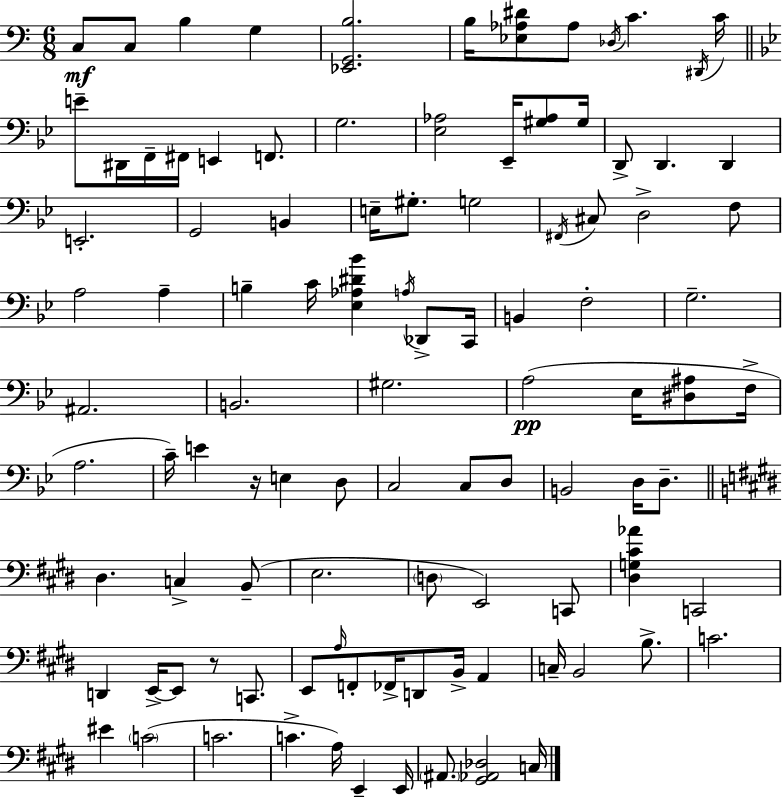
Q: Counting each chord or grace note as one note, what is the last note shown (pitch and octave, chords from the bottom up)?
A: C3